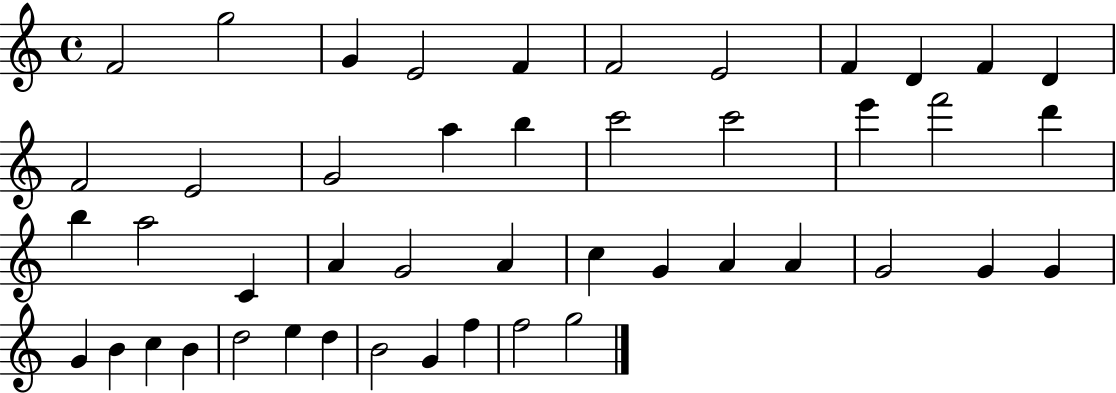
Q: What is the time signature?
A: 4/4